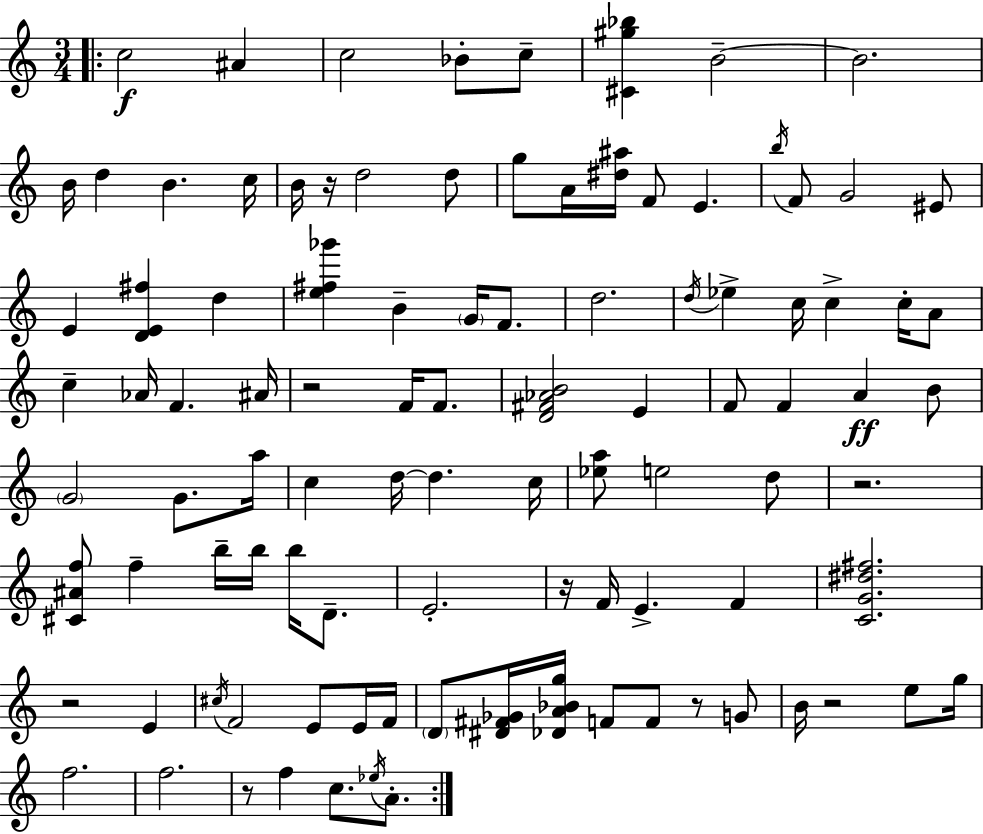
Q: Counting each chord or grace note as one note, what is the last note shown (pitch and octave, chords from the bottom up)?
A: A4